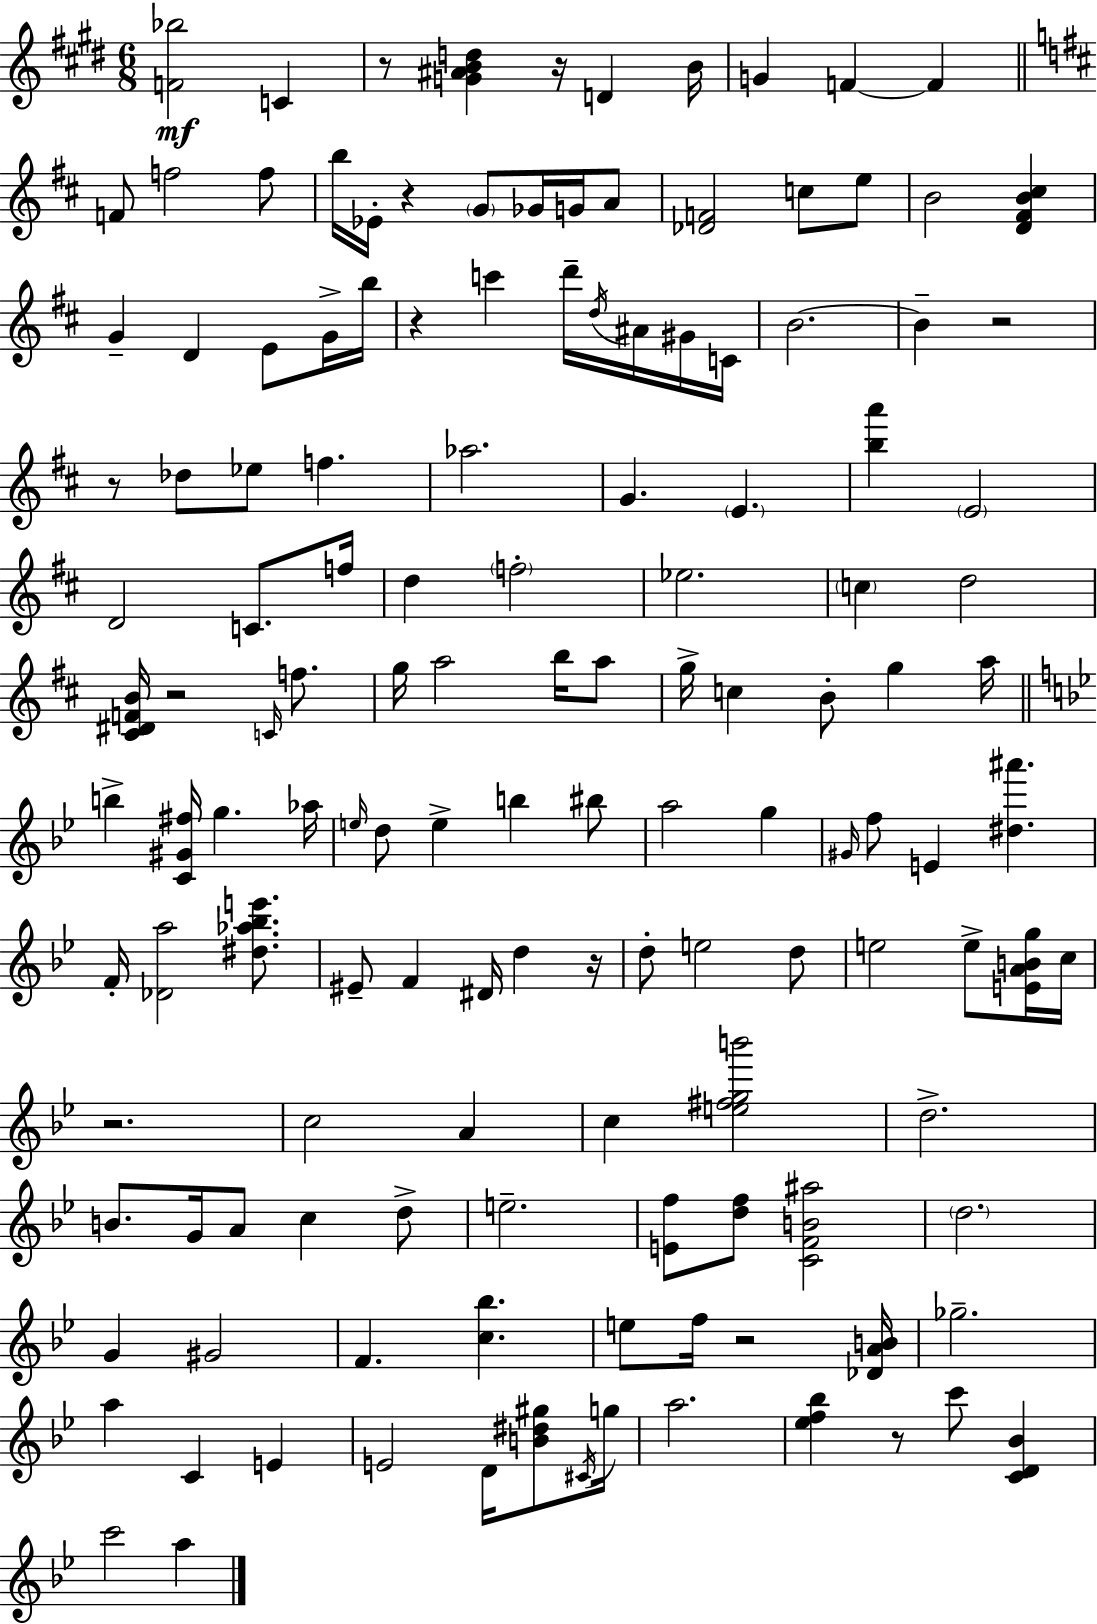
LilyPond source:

{
  \clef treble
  \numericTimeSignature
  \time 6/8
  \key e \major
  <f' bes''>2\mf c'4 | r8 <g' ais' b' d''>4 r16 d'4 b'16 | g'4 f'4~ f'4 | \bar "||" \break \key d \major f'8 f''2 f''8 | b''16 ees'16-. r4 \parenthesize g'8 ges'16 g'16 a'8 | <des' f'>2 c''8 e''8 | b'2 <d' fis' b' cis''>4 | \break g'4-- d'4 e'8 g'16-> b''16 | r4 c'''4 d'''16-- \acciaccatura { d''16 } ais'16 gis'16 c'16 | b'2.~ | b'4-- r2 | \break r8 des''8 ees''8 f''4. | aes''2. | g'4. \parenthesize e'4. | <b'' a'''>4 \parenthesize e'2 | \break d'2 c'8. f''16 | d''4 \parenthesize f''2-. | ees''2. | \parenthesize c''4 d''2 | \break <cis' dis' f' b'>16 r2 \grace { c'16 } f''8. | g''16 a''2 b''16 a''8 | g''16-> c''4 b'8-. g''4 a''16 | \bar "||" \break \key g \minor b''4-> <c' gis' fis''>16 g''4. aes''16 | \grace { e''16 } d''8 e''4-> b''4 bis''8 | a''2 g''4 | \grace { gis'16 } f''8 e'4 <dis'' ais'''>4. | \break f'16-. <des' a''>2 <dis'' aes'' bes'' e'''>8. | eis'8-- f'4 dis'16 d''4 r16 | d''8-. e''2 d''8 | e''2 e''8-> <e' a' b' g''>16 c''16 | \break r2. | c''2 a'4 | c''4 <e'' fis'' g'' b'''>2 | d''2.-> | \break b'8. g'16 a'8 c''4 d''8-> | e''2.-- | <e' f''>8 <d'' f''>8 <c' f' b' ais''>2 | \parenthesize d''2. | \break g'4 gis'2 | f'4. <c'' bes''>4. | e''8 f''16 r2 <des' a' b'>16 | ges''2.-- | \break a''4 c'4 e'4 | e'2 d'16 <b' dis'' gis''>8 \acciaccatura { cis'16 } g''16 | a''2. | <ees'' f'' bes''>4 r8 c'''8 <c' d' bes'>4 | \break c'''2 a''4 | \bar "|."
}